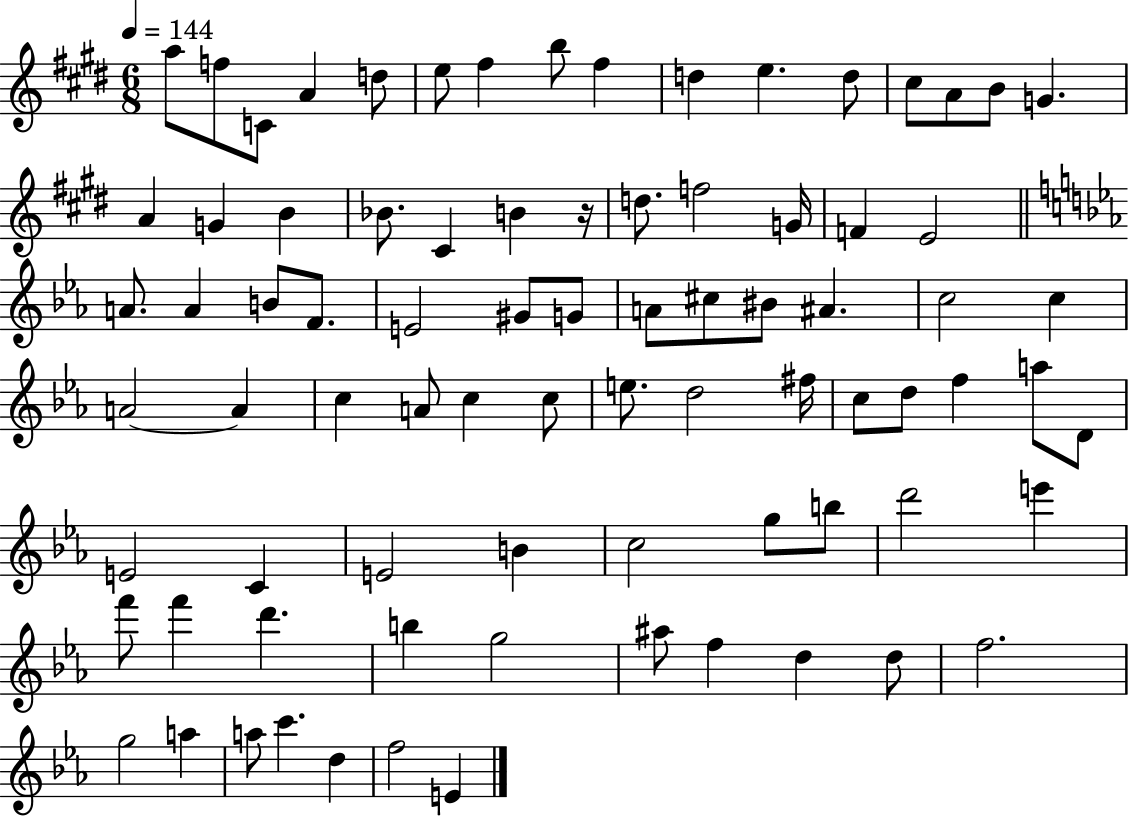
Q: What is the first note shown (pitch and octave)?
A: A5